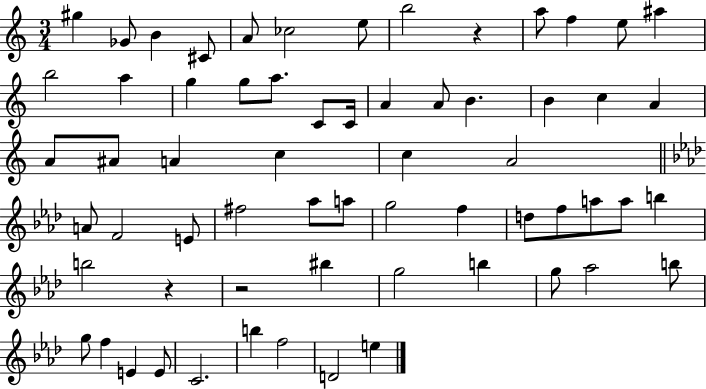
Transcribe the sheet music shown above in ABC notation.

X:1
T:
M:3/4
L:1/8
K:C
^g2 _G B2 ^C | A _c4 e | b4 z2 | a f2 e ^a2 |
b4 a2 | g2 g a3/2 C C/2 | A2 A B3 | B2 c2 A2 |
A ^A =A2 c2 | c2 A4 ||
K:Ab
=A F4 =E | ^f4 a =a | g4 f2 | =d f =a =a =b2 |
=b4 z2 | z4 ^b2 | g4 =b2 | g a4 =b |
g f2 =E2 =E | C6 | =b2 f4 | =D4 =e2 |]